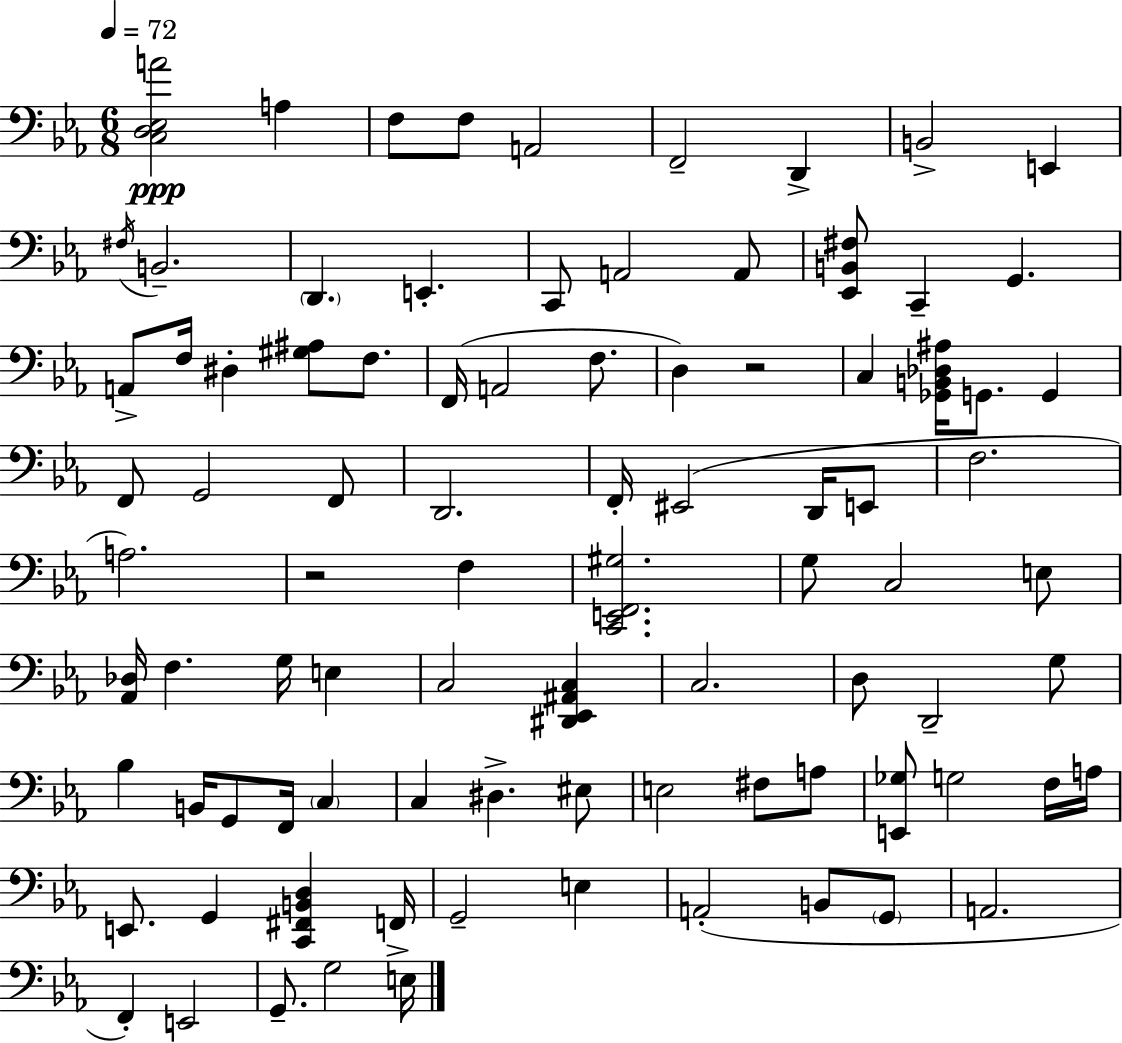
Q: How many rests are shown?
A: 2